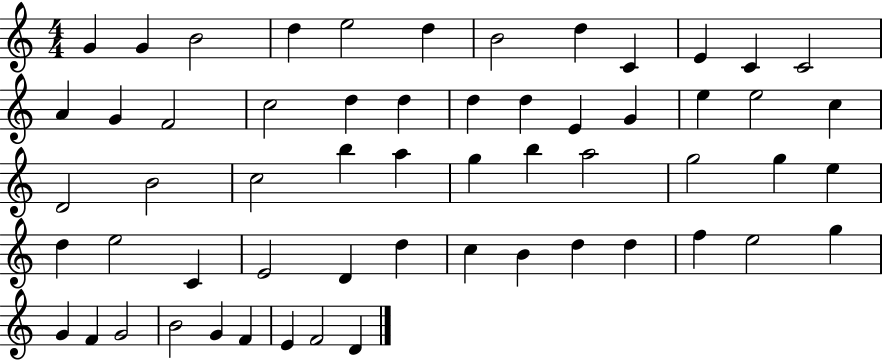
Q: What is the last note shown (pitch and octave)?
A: D4